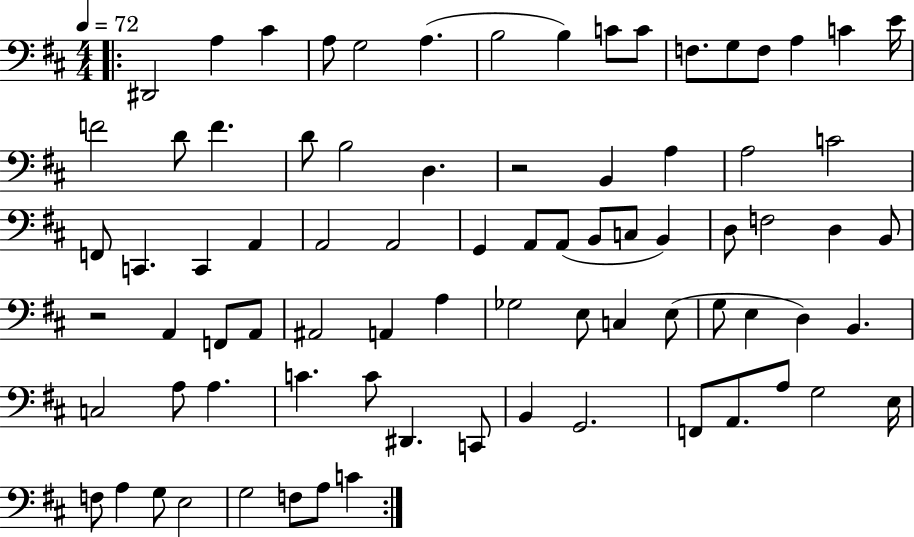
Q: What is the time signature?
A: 4/4